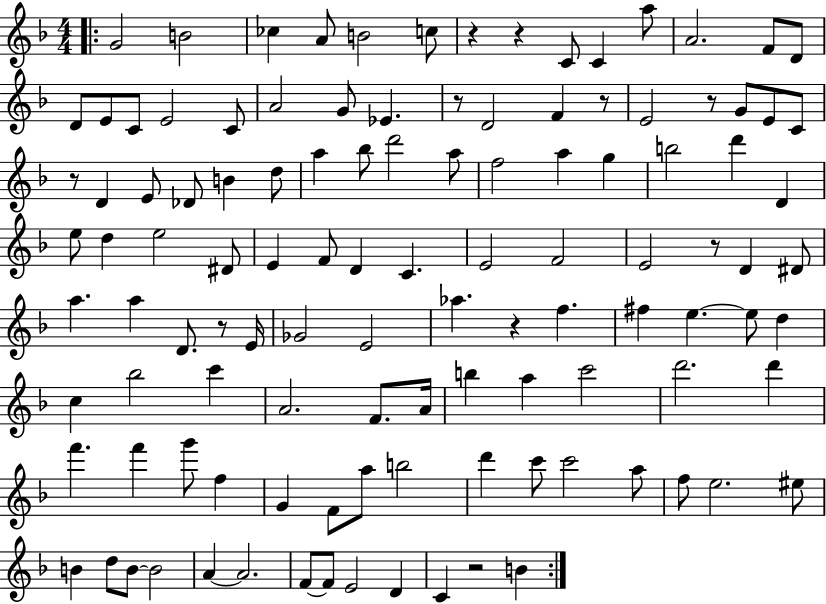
G4/h B4/h Cb5/q A4/e B4/h C5/e R/q R/q C4/e C4/q A5/e A4/h. F4/e D4/e D4/e E4/e C4/e E4/h C4/e A4/h G4/e Eb4/q. R/e D4/h F4/q R/e E4/h R/e G4/e E4/e C4/e R/e D4/q E4/e Db4/e B4/q D5/e A5/q Bb5/e D6/h A5/e F5/h A5/q G5/q B5/h D6/q D4/q E5/e D5/q E5/h D#4/e E4/q F4/e D4/q C4/q. E4/h F4/h E4/h R/e D4/q D#4/e A5/q. A5/q D4/e. R/e E4/s Gb4/h E4/h Ab5/q. R/q F5/q. F#5/q E5/q. E5/e D5/q C5/q Bb5/h C6/q A4/h. F4/e. A4/s B5/q A5/q C6/h D6/h. D6/q F6/q. F6/q G6/e F5/q G4/q F4/e A5/e B5/h D6/q C6/e C6/h A5/e F5/e E5/h. E#5/e B4/q D5/e B4/e B4/h A4/q A4/h. F4/e F4/e E4/h D4/q C4/q R/h B4/q